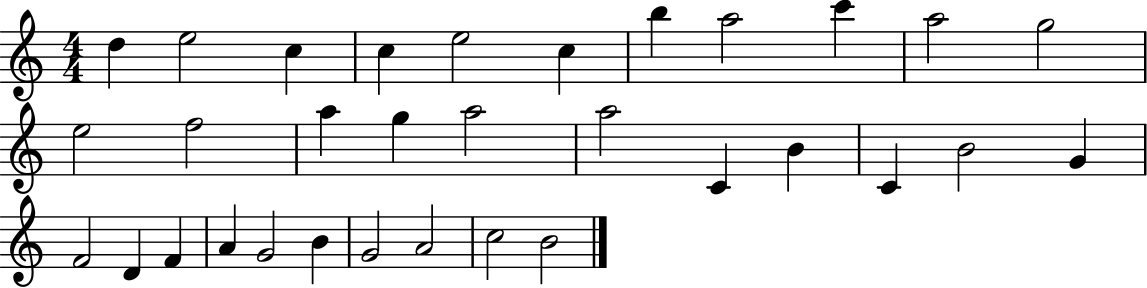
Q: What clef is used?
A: treble